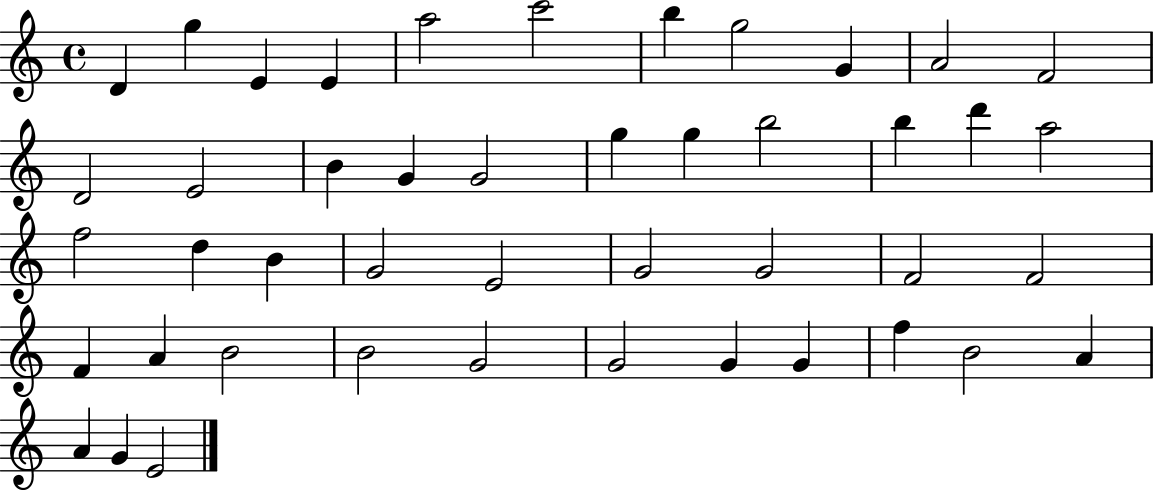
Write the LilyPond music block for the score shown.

{
  \clef treble
  \time 4/4
  \defaultTimeSignature
  \key c \major
  d'4 g''4 e'4 e'4 | a''2 c'''2 | b''4 g''2 g'4 | a'2 f'2 | \break d'2 e'2 | b'4 g'4 g'2 | g''4 g''4 b''2 | b''4 d'''4 a''2 | \break f''2 d''4 b'4 | g'2 e'2 | g'2 g'2 | f'2 f'2 | \break f'4 a'4 b'2 | b'2 g'2 | g'2 g'4 g'4 | f''4 b'2 a'4 | \break a'4 g'4 e'2 | \bar "|."
}